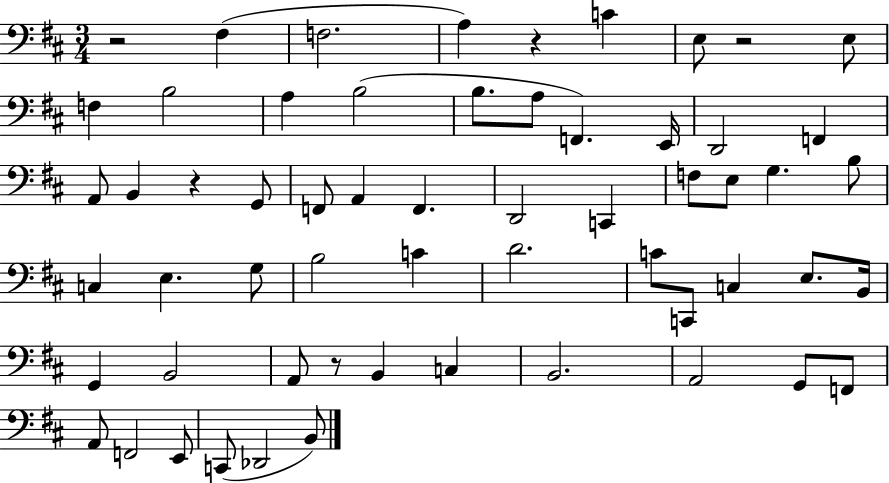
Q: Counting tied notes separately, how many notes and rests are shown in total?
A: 59